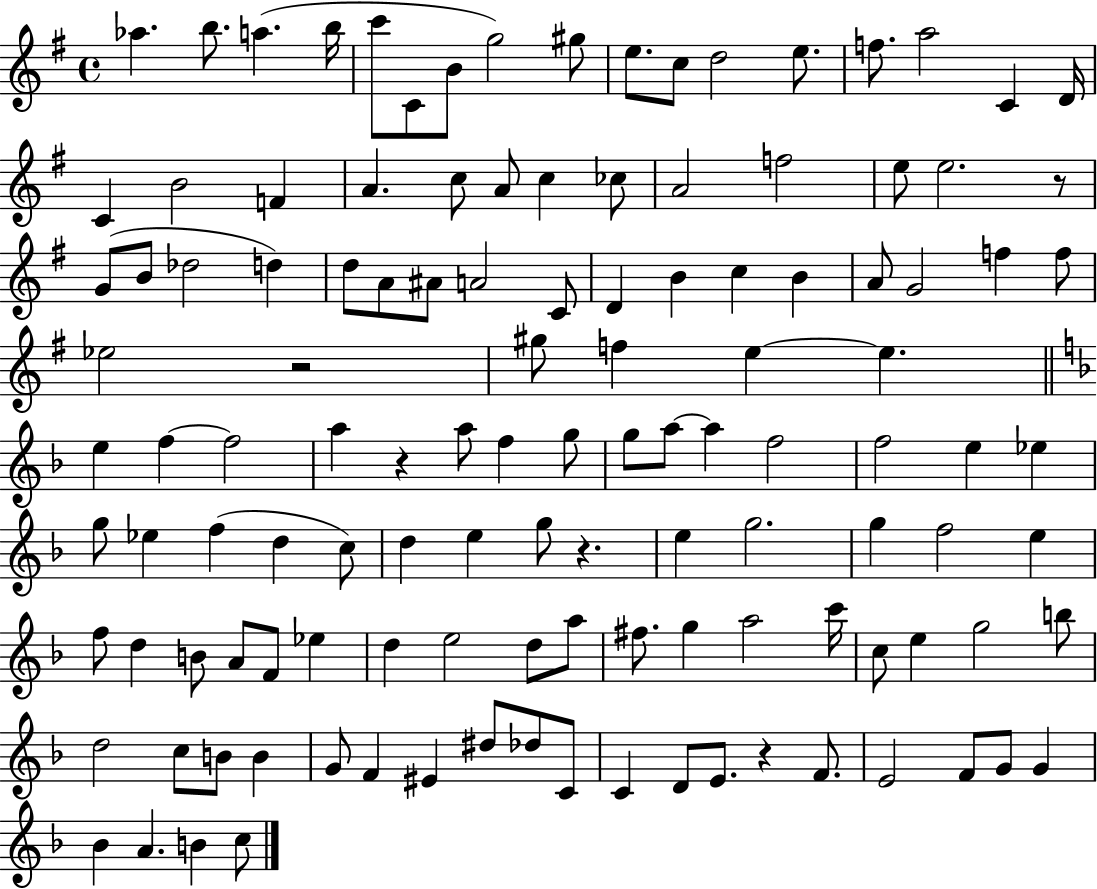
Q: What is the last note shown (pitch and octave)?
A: C5